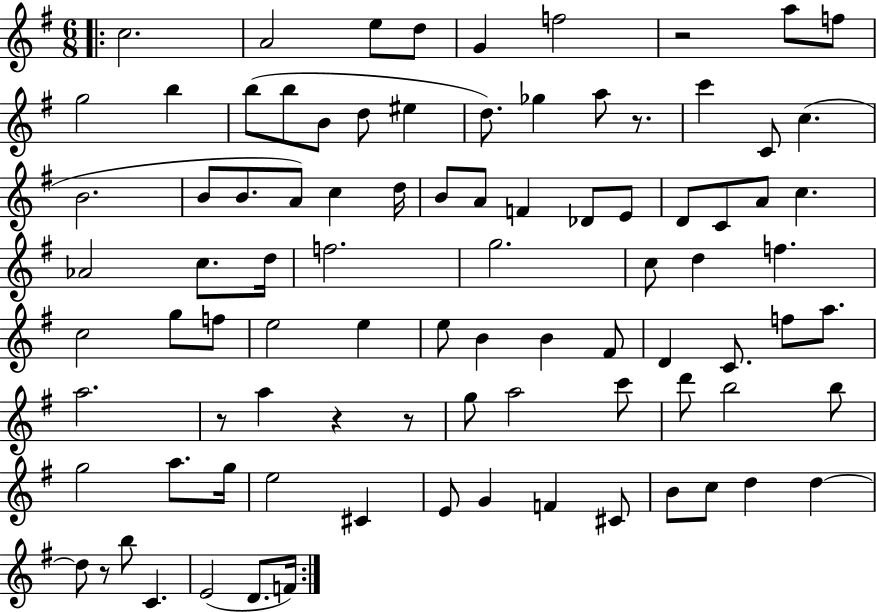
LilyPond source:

{
  \clef treble
  \numericTimeSignature
  \time 6/8
  \key g \major
  \repeat volta 2 { \bar ".|:" c''2. | a'2 e''8 d''8 | g'4 f''2 | r2 a''8 f''8 | \break g''2 b''4 | b''8( b''8 b'8 d''8 eis''4 | d''8.) ges''4 a''8 r8. | c'''4 c'8 c''4.( | \break b'2. | b'8 b'8. a'8) c''4 d''16 | b'8 a'8 f'4 des'8 e'8 | d'8 c'8 a'8 c''4. | \break aes'2 c''8. d''16 | f''2. | g''2. | c''8 d''4 f''4. | \break c''2 g''8 f''8 | e''2 e''4 | e''8 b'4 b'4 fis'8 | d'4 c'8. f''8 a''8. | \break a''2. | r8 a''4 r4 r8 | g''8 a''2 c'''8 | d'''8 b''2 b''8 | \break g''2 a''8. g''16 | e''2 cis'4 | e'8 g'4 f'4 cis'8 | b'8 c''8 d''4 d''4~ | \break d''8 r8 b''8 c'4. | e'2( d'8. f'16) | }
}